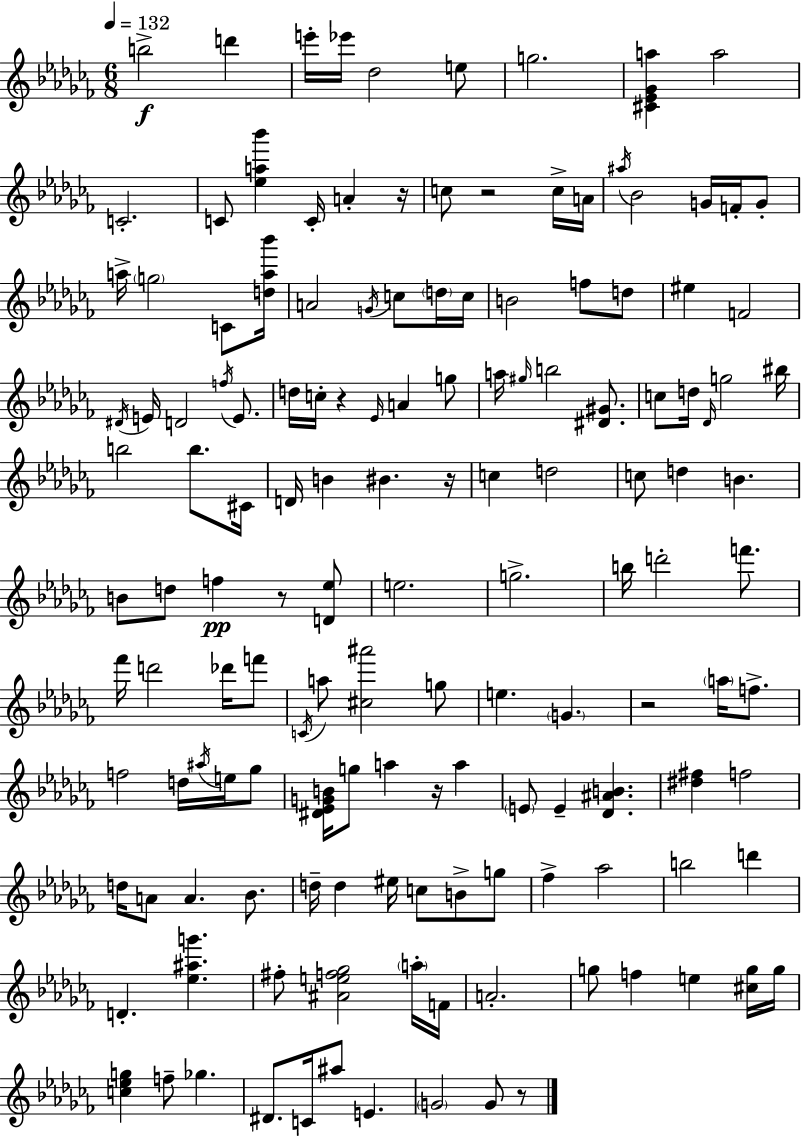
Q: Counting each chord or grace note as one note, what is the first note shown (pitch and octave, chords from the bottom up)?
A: B5